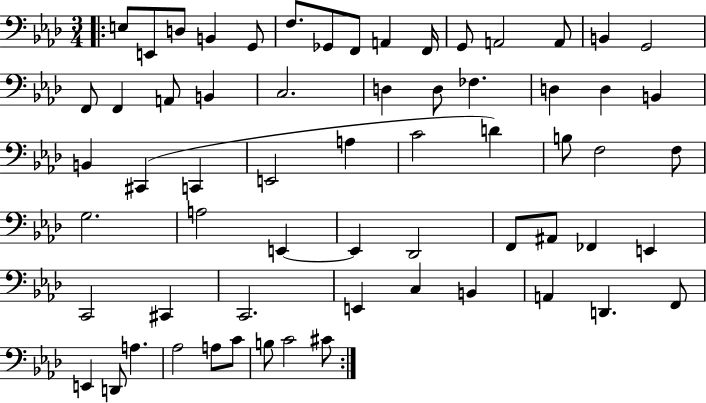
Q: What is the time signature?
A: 3/4